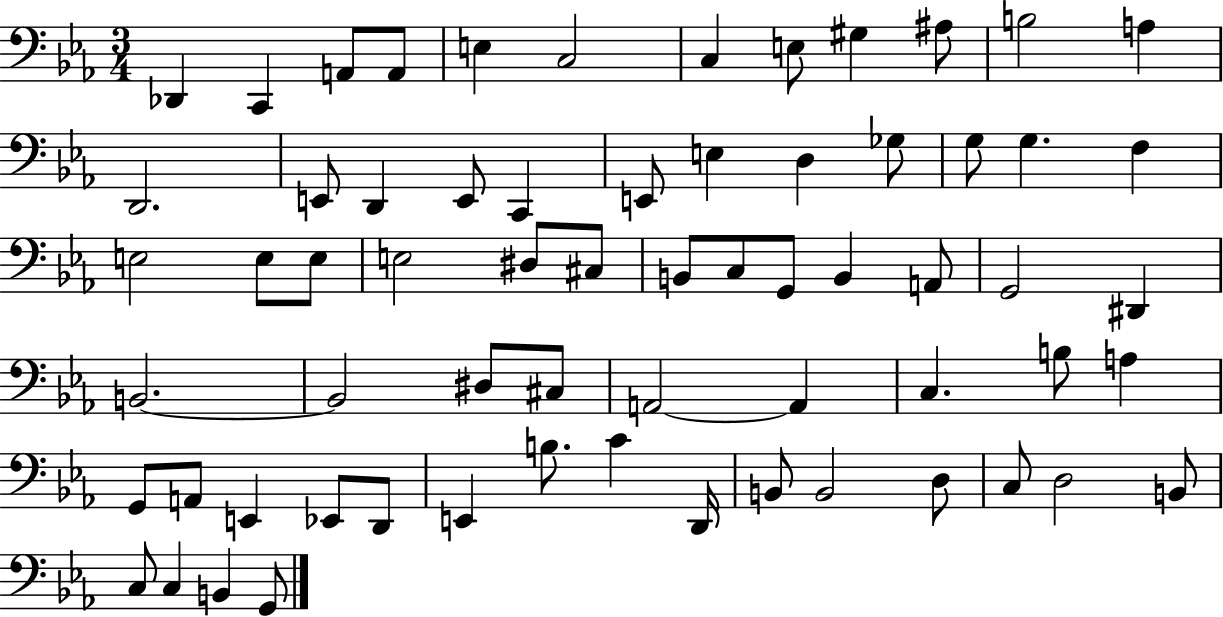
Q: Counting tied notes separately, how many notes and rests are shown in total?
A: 65